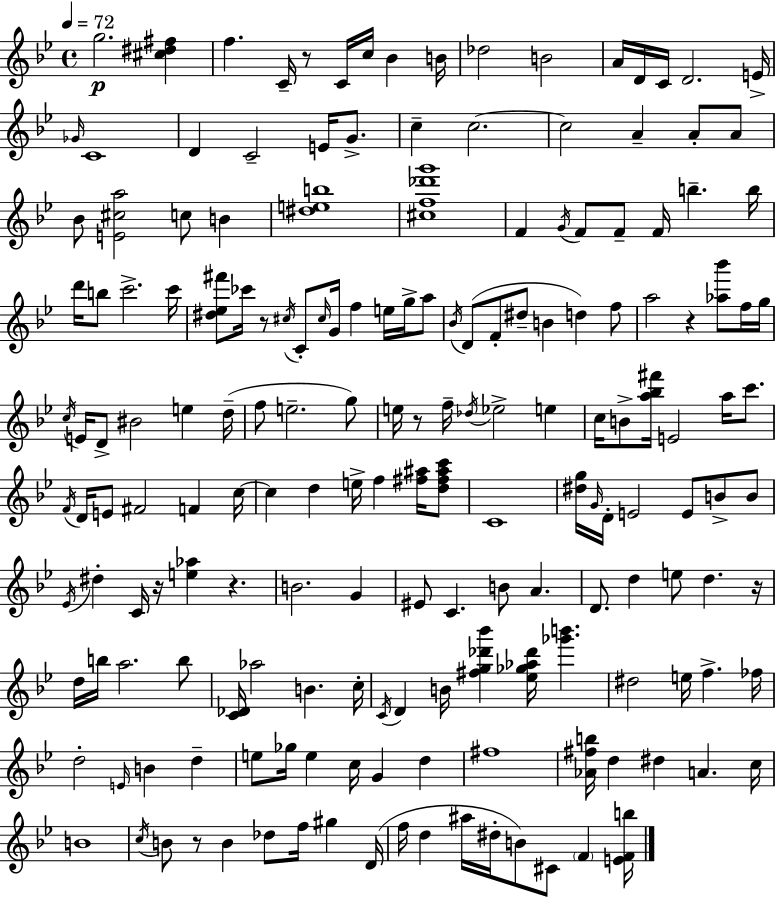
X:1
T:
M:C
L:1/8
Q:1/4=72
K:Gm
!p!g6 [^c^d^f]2 | f3 !tenuto!C/2 z C/2 c/2 B2 =B/2 | _d4 =B4 | A/2 D/2 C/2 D6 !accent!=E/2 |
{_G/2} C8 | D2 !tenuto!C4 =E/2 !accent!G3/2 | !tenuto!c2 c6- | c4 !tenuto!A2 .A A |
B [=E^ca]4 =c =B2 | [^d=e=b]8 | [^cf_d'g']8 | F2 {/G/2} F !tenuto!F F/2 !tenuto!=b3 =b/2 |
d'/2 =b !accent!c'6 c'/2 | [^de^f'] _c'/2 z {/^c/2} .=C {^c/2} G/2 =f2 =e/2 !accent!g/2 a | {/B/2} (D .F !tenuto!^d =B2 =d2) f | a4 z2 [_ab'] f/2 g/2 |
{/c/2} =E/2 !accent!D ^B4 =e2 (!tenuto!d/2 | f !tenuto!=e6 g) | =e/2 z !tenuto!f/2 {/_d/2} !accent!_e4 =e2 | c/2 !accent!=B [a_b^f']/2 =E4 a/2 c'3/2 |
{/F/2} D/2 =E ^F4 =F2 c/2- | c2 d2 !accent!=e/2 f2 [^f^a]/2 [d^f^ac'] | C8 | [^dg]/2 {G/2} .=D/2 =E4 =E !accent!=B =B |
{/E/2} .^d2 C/2 z/2 [=e_a]2 z3 | =B6 G2 | ^E C3 =B A3 | D3/2 d2 =e d3 z/2 |
d/2 =b/2 a6 =b | [C_D]/2 _a4 =B3 .c/2 | {/C/2} D2 =B/2 [^fg_d'_b']2 [e_g_a_d']/2 [_g'=b']3 | ^d4 =e/2 !accent!f3 _f/2 |
.d4 {=E/2} =B2 !tenuto!d2 | =e _g/2 =e2 c/2 =G2 d2 | ^f8 | [_A^f=b]/2 d2 ^d2 =A3 c/2 |
=B8 | {/c/2} =B z =B2 _d f/2 ^g2 (=D/2 | f/2 d2 ^a/2 .^d/2 =B) ^C F2 [=EF=b]/2 |]